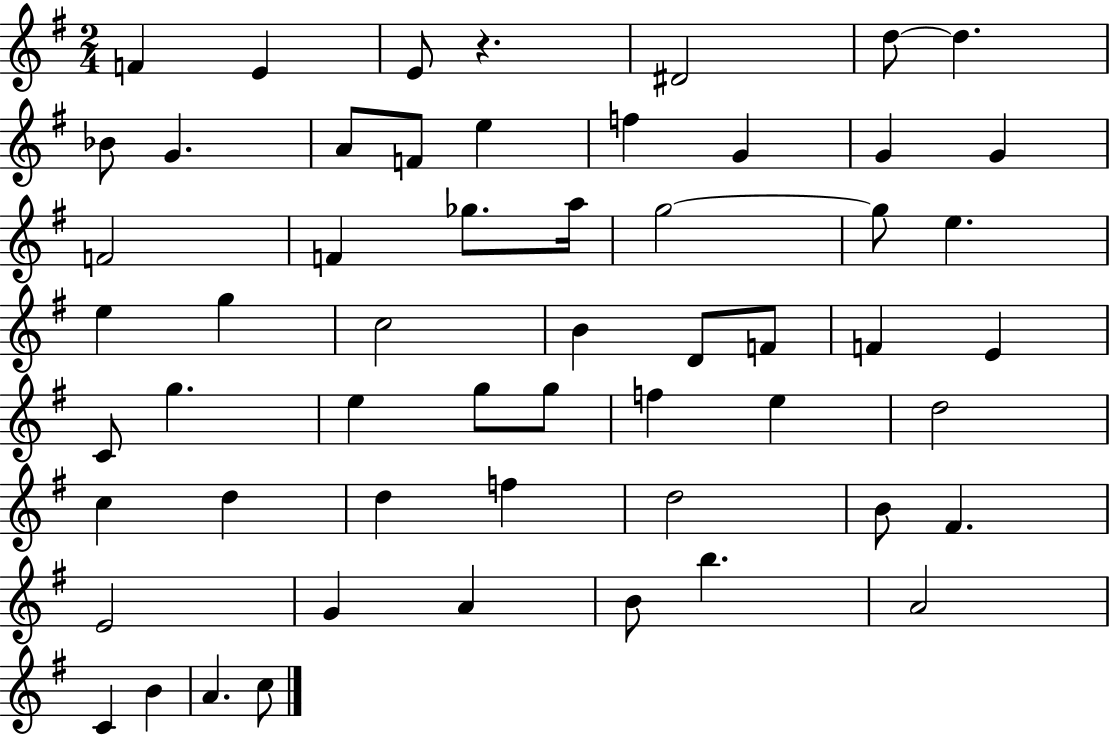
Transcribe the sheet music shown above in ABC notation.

X:1
T:
M:2/4
L:1/8
K:G
=F2 E2 | E z3 | ^D4 | d- d3 |
_B G3 | A =F e2 | =f2 G2 | G2 G2 |
=F4 | =F2 _g3/2 a/2 | g4- | g e3 |
e2 g2 | c4 | B2 D =F | =F2 E2 |
C g3 | e2 g g | =f2 e2 | d4 |
c2 d2 | d2 =f2 | d4 | B F3 |
E4 | G2 A2 | B b3 | A4 |
C2 B2 | A3 c |]